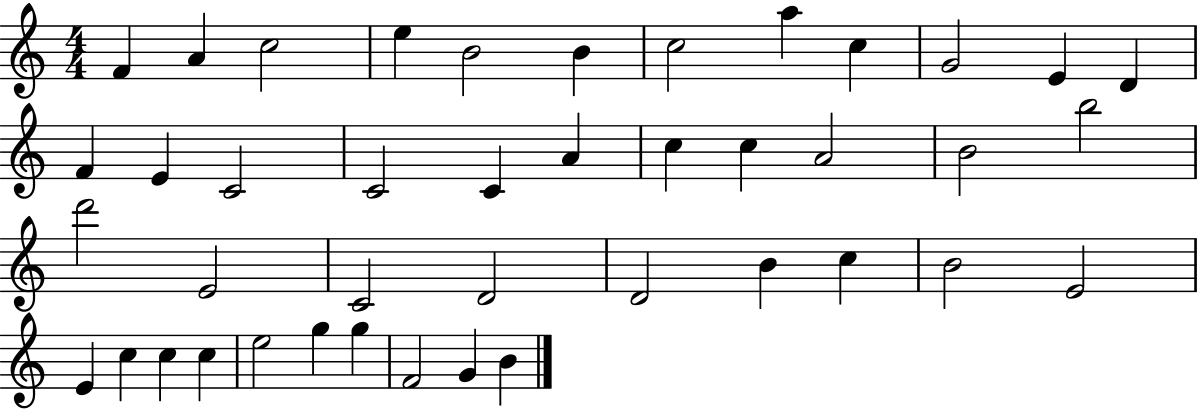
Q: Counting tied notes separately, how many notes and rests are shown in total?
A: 42